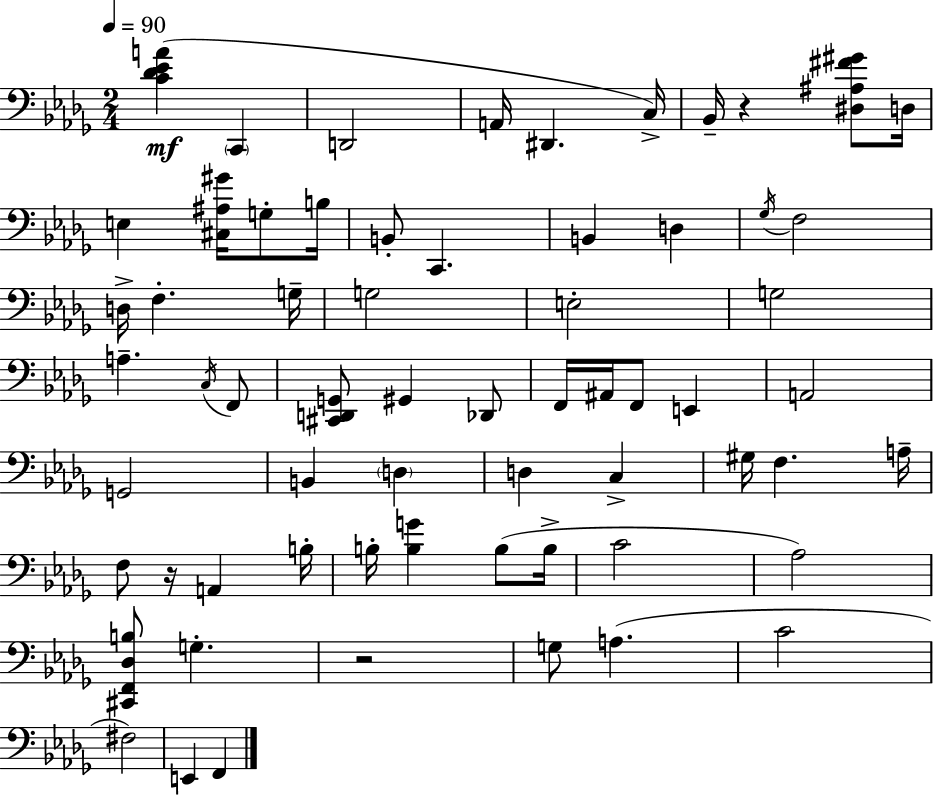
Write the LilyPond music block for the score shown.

{
  \clef bass
  \numericTimeSignature
  \time 2/4
  \key bes \minor
  \tempo 4 = 90
  <c' des' ees' a'>4(\mf \parenthesize c,4 | d,2 | a,16 dis,4. c16->) | bes,16-- r4 <dis ais fis' gis'>8 d16 | \break e4 <cis ais gis'>16 g8-. b16 | b,8-. c,4. | b,4 d4 | \acciaccatura { ges16 } f2 | \break d16-> f4.-. g16-- | g2 | e2-. | g2 | \break a4.-- \acciaccatura { c16 } f,8 | <cis, d, g,>8 gis,4 des,8 | f,16 ais,16 f,8 e,4 | a,2 | \break g,2 | b,4 \parenthesize d4 | d4 c4-> | gis16 f4. a16-- | \break f8 r16 a,4 b16-. | b16-. <b g'>4 b8( b16-> | c'2 | aes2) | \break <cis, f, des b>8 g4.-. | r2 | g8 a4.( | c'2 | \break fis2) | e,4 f,4 | \bar "|."
}